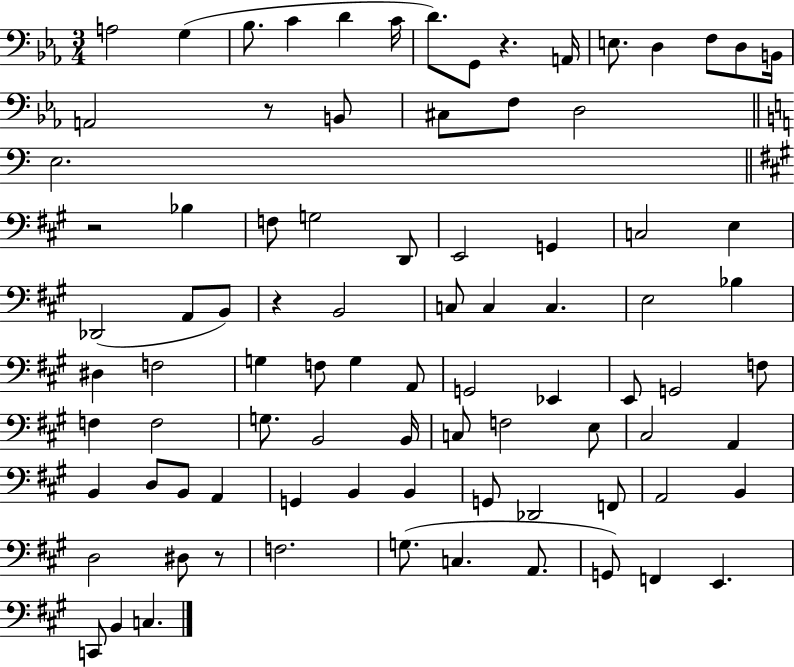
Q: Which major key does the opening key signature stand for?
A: Eb major